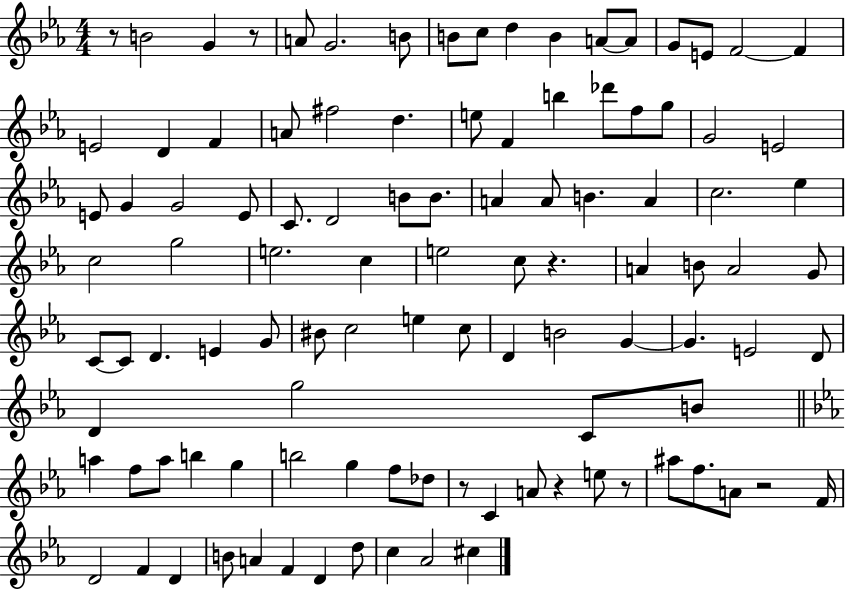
X:1
T:
M:4/4
L:1/8
K:Eb
z =B4 G2 z | =A G6 =B | =B c d2 =B2 =A- =A | G =E F4- F2 |
=E4 D2 F2 | =A ^f4 d3 | =e F2 =b2 _d' f g | G4 =E4 |
=E G2 G4 =E | C3/2 D4 =B =B3/2 | =A2 =A =B3 =A2 | c6 e2 |
c4 g4 | =e6 c2 | =e4 c z3 | =A2 =B =A4 G |
C- C D3 =E2 G | ^B c4 =e2 c | D2 =B4 G2- | G3 =E4 D |
D2 g4 C =B ||
K:Cm
=a2 f =a =b2 g2 | =b4 g2 f _d | z C2 =A z2 =e z | ^a f3/2 =A z4 F/2 |
D4 F2 D2 | =B =A2 F2 D2 d | c2 A4 ^c2 |]